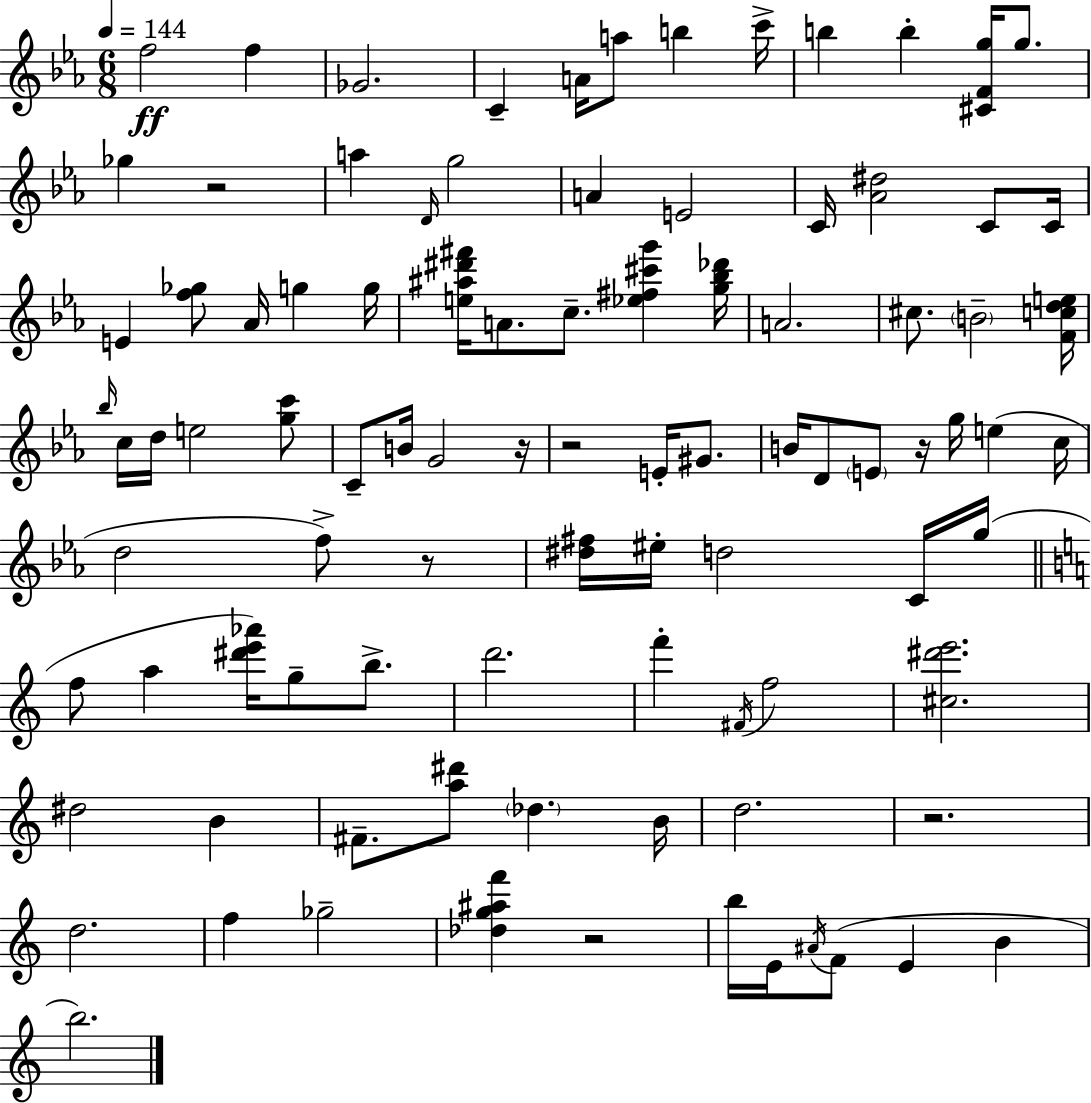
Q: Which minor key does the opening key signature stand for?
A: C minor